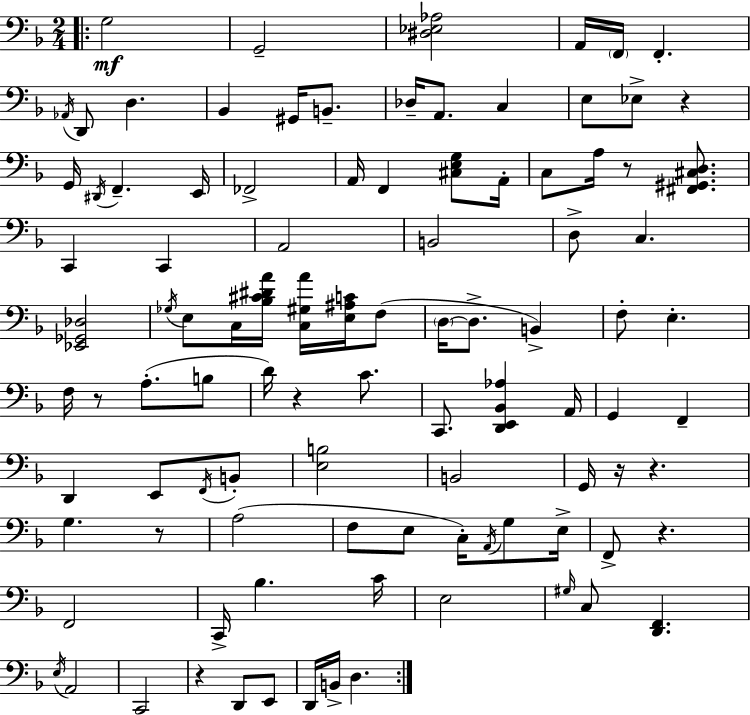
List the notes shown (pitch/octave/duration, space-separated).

G3/h G2/h [D#3,Eb3,Ab3]/h A2/s F2/s F2/q. {Ab2/s} D2/e D3/q. Bb2/q G#2/s B2/e. Db3/s A2/e. C3/q E3/e Eb3/e R/q G2/s {D#2/s} F2/q. E2/s Fb2/h A2/s F2/q [C#3,E3,G3]/e A2/s C3/e A3/s R/e [F#2,G#2,C#3,D3]/e. C2/q C2/q A2/h B2/h D3/e C3/q. [Eb2,Gb2,Db3]/h {Gb3/s} E3/e C3/s [Bb3,C#4,D#4,A4]/s [C3,G#3,A4]/s [E3,A#3,C4]/s F3/e D3/s D3/e. B2/q F3/e E3/q. F3/s R/e A3/e. B3/e D4/s R/q C4/e. C2/e. [D2,E2,Bb2,Ab3]/q A2/s G2/q F2/q D2/q E2/e {F2/s} B2/e [E3,B3]/h B2/h G2/s R/s R/q. G3/q. R/e A3/h F3/e E3/e C3/s {A2/s} G3/e E3/s F2/e R/q. F2/h C2/s Bb3/q. C4/s E3/h {G#3/s} C3/e [D2,F2]/q. {E3/s} A2/h C2/h R/q D2/e E2/e D2/s B2/s D3/q.